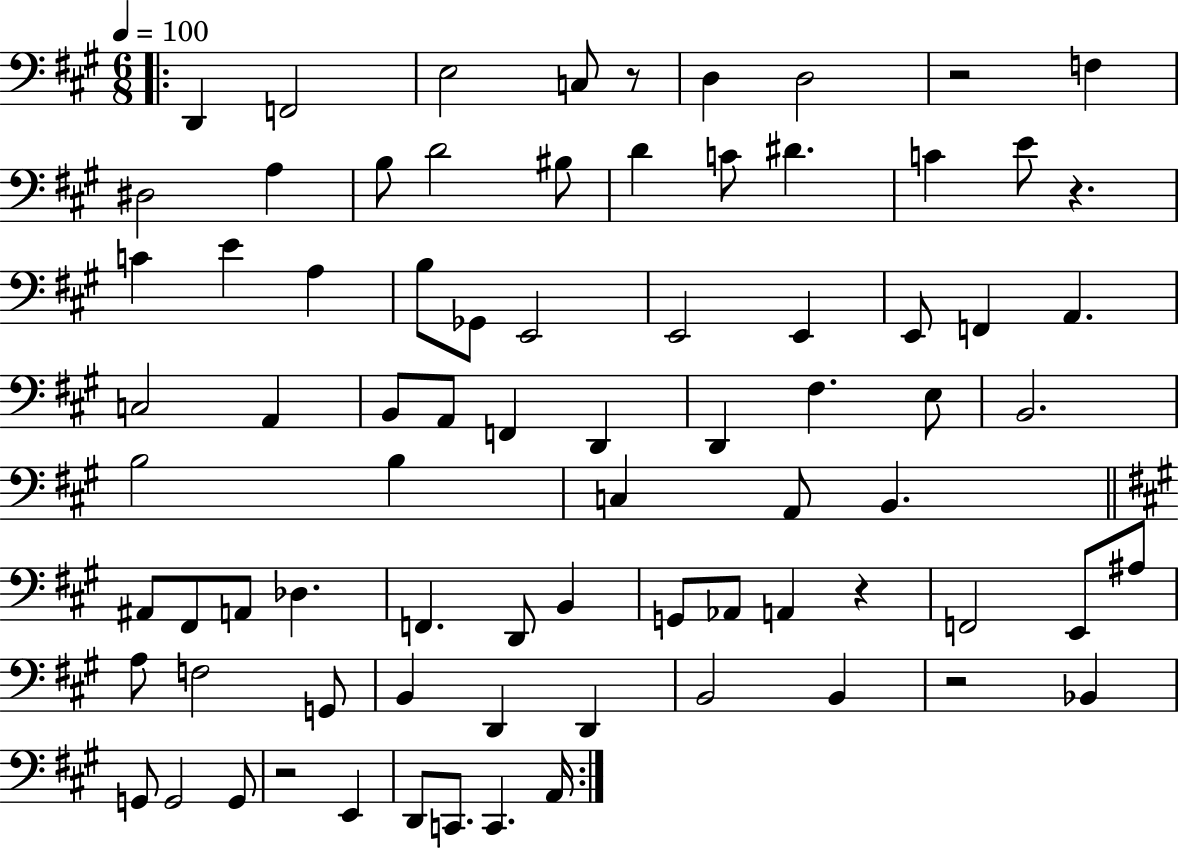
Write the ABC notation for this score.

X:1
T:
M:6/8
L:1/8
Q:1/4=100
K:A clef=bass
|: D,,2 =F,,4 | E,4 =C, z | D,2 D,4 | z4 =F,2 |
^D,4 A,2 | B, D4 ^B, | D2 =C ^D3 | =C2 E z3 |
=C2 E2 A,2 | B, _G,, E,,4 | E,,4 E,,2 | E,, =F,,2 A,,3 |
=C,4 A,,2 | B,, A,, =F,,2 D,,2 | D,,2 F,3 E, | B,,6 |
B,4 B,2 | =C,2 A,, B,,3 ||
K:A clef=bass
^A,, F,, =A,, _D,3 | =F,,3 D,, B,,2 | =G,, _A,, =A,,2 z2 | =F,,4 E,, ^A, |
A, =F,4 =G,, | B,,2 D,,2 D,,2 | B,,4 B,,2 | z4 _B,,2 |
=G,, =G,,4 =G,, | z4 E,,2 | D,, =C,,3/2 =C,,3 A,,/2 :|